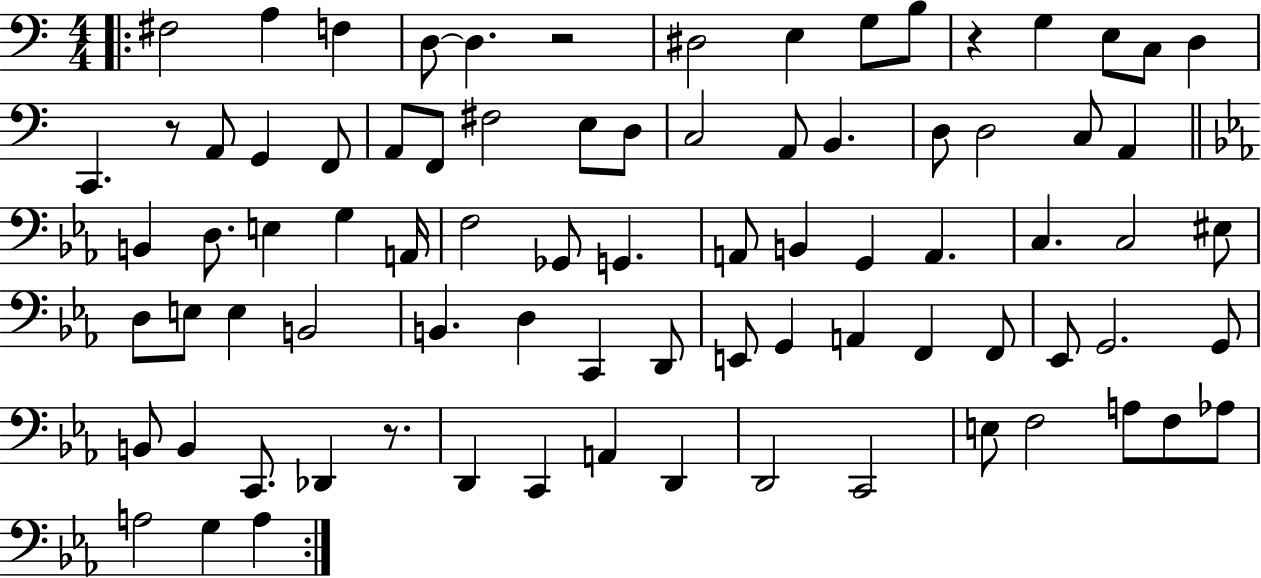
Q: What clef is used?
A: bass